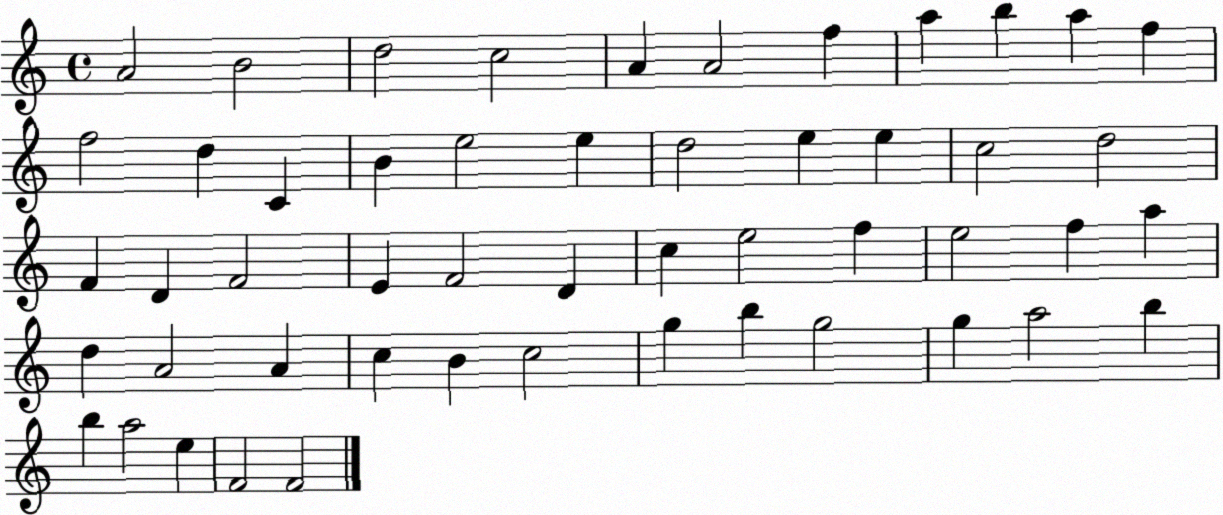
X:1
T:
M:C
L:1/8
K:C
A4 B4 | d4 c4 | A2 A4 f2 | a2 b2 a2 f2 |
f4 d2 C2 | B2 e4 e2 | d4 e2 e2 | c4 d4 |
F2 D2 F4 | E2 F4 D2 | c2 e4 f2 | e4 f2 a2 |
d2 A4 A2 | c2 B2 c4 | g2 b2 g4 | g2 a4 b2 |
b2 a4 e2 | F4 F4 |]